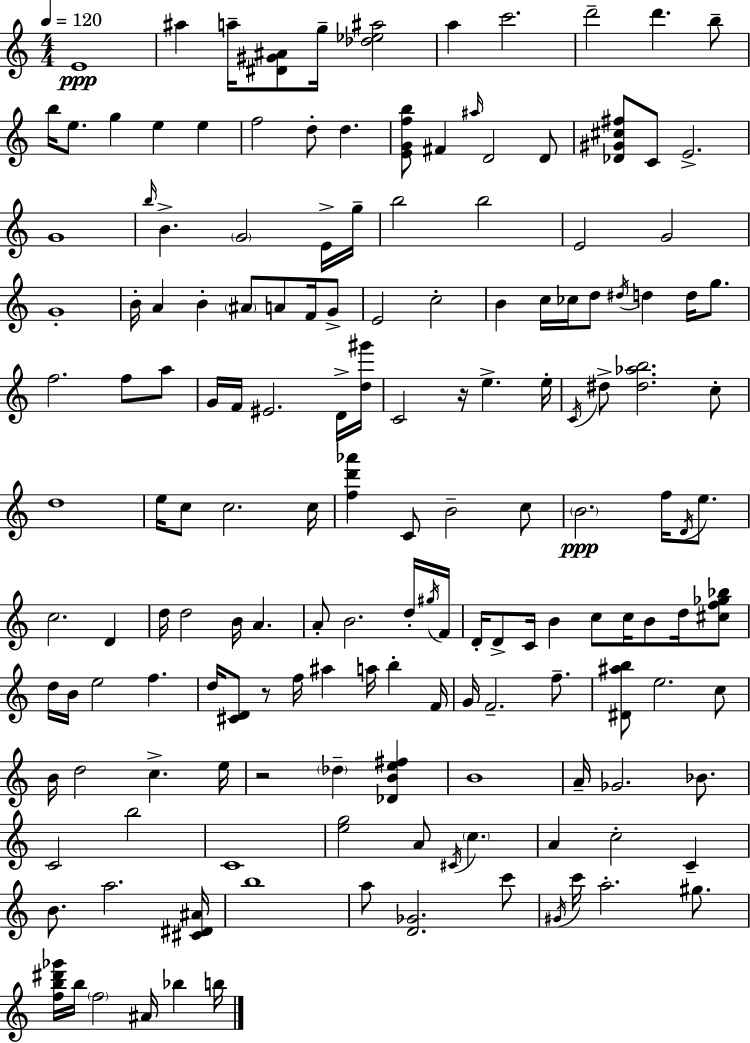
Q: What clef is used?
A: treble